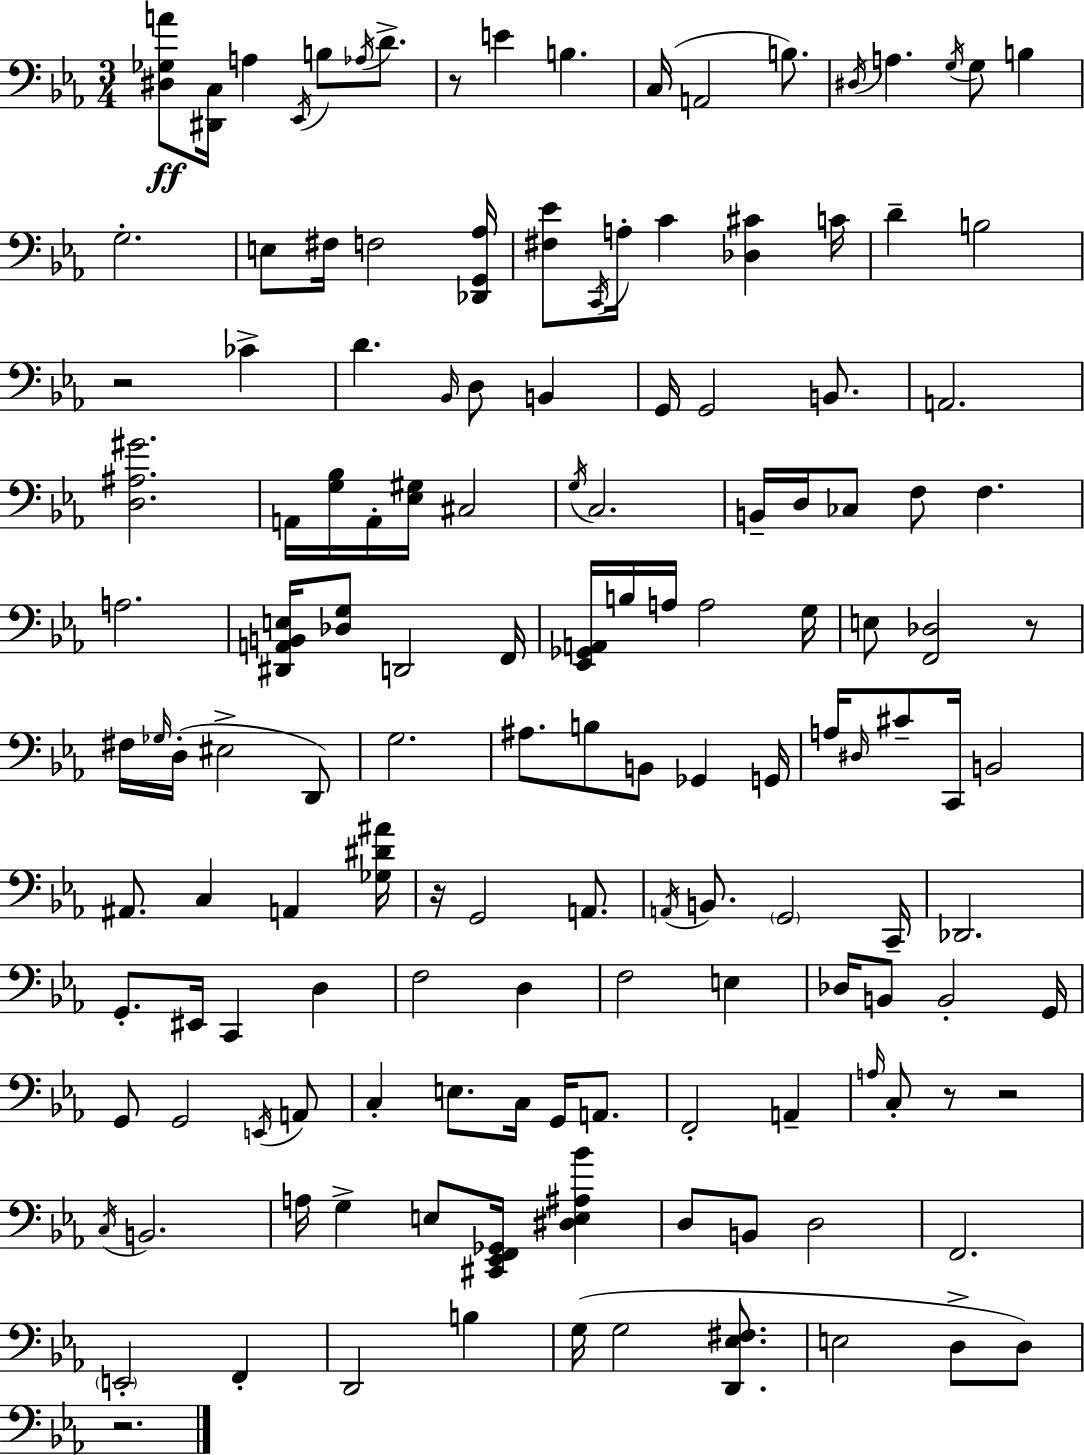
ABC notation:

X:1
T:
M:3/4
L:1/8
K:Cm clef=bass
!ff![^D,_G,=A] [^D,,C,]/2 =A,2 {/E,,/2} =B, {/_A,/2} !accent!=D3/2 | z =E2 =B,3 | (C,/2 =A,,4 =B,3/2) | {/^D,/2} =A,3 {/G,/2} G, =B,2 |
.G,6 | =E, ^F,/2 =F,4 [_D,,G,,A,]/2 | [^F,E] {/C,,/2} .=A,/2 C2 [_D,^C]2 =C/2 | !tenuto!D2 =B,4 |
z4 !accent!_C2 | D3 {B,,/2} D, =B,,2 | G,,/2 G,,4 =B,,3/2 | =A,,6 |
[D,^A,^G]6 | =A,,/2 [G,B,]/2 .=A,,/2 [E,^G,]/2 ^C,4 | {/G,/2} C,6 | !tenuto!=B,,/2 D,/2 _C, F, F,3 |
=A,6 | [^D,,=A,,=B,,=E,]/2 [_D,G,] =D,,4 F,,/2 | [E,,_G,,=A,,]/2 =B,/2 =A,/2 =A,4 =G,/2 | =E, [F,,_D,]4 z |
^F,/2 {_G,/2} (.D,/2 !accent!^E,4 D,,) | G,6 | ^A,3/2 =B, =B,, _G,,2 =G,,/2 | =A,/2 {^D,/2} !tenuto!^C =C,,/2 =B,,4 |
^A,,3/2 C,2 =A,,2 [_G,^D^A]/2 | z/2 G,,4 =A,,3/2 | {/=A,,/2} =B,,3/2 G,,4 !tenuto!C,,/2 | _D,,6 |
.G,,3/2 ^E,,/2 C,,2 D,2 | F,4 D,2 | F,4 =E,2 | _D,/2 =B,, .=B,,4 G,,/2 |
G,, G,,4 {/=E,,/2} =A,, | .C,2 =E,3/2 C,/2 G,,/2 =A,,3/2 | .F,,4 !tenuto!=A,,2 | {=A,/2} .C, z z4 |
{/C,/2} =B,,6 | =A,/2 !accent!G,2 =E, [^C,,_E,,F,,_G,,]/2 [^D,=E,^A,B]2 | D, =B,, D,4 | F,,6 |
.=E,,4 .F,,2 | D,,4 =B,2 | (G,/2 G,4 [D,,E,^F,]3/2 | =E,4 !accent!D, D,) |
z6 |]